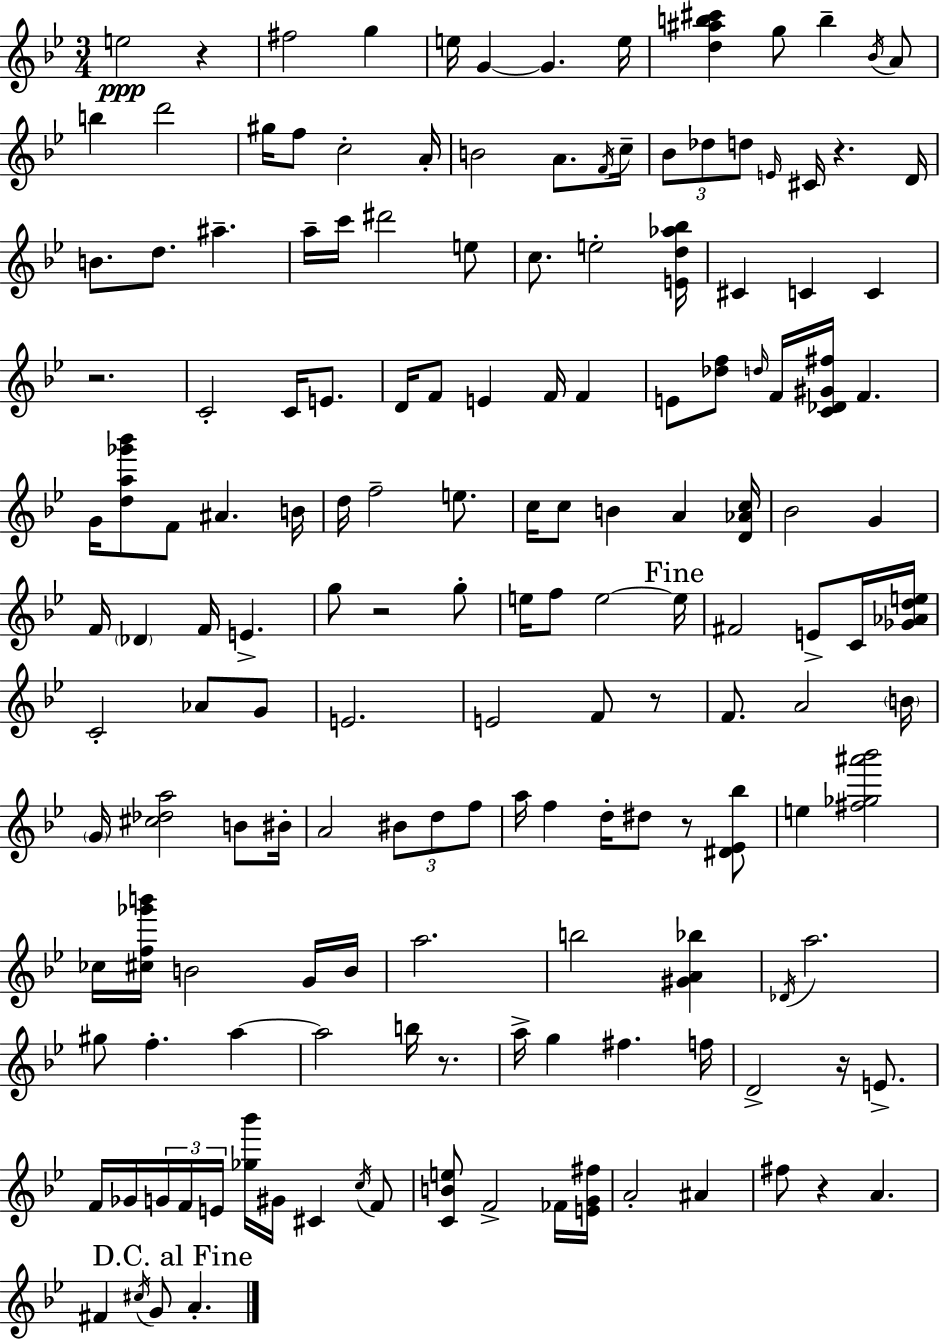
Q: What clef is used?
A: treble